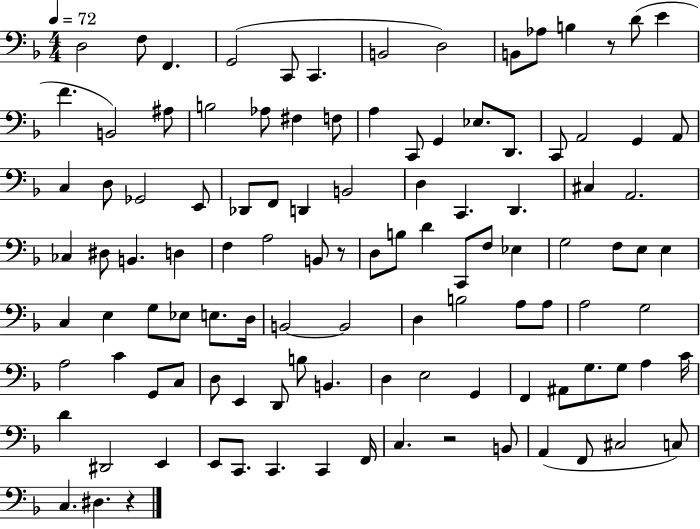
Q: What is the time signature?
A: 4/4